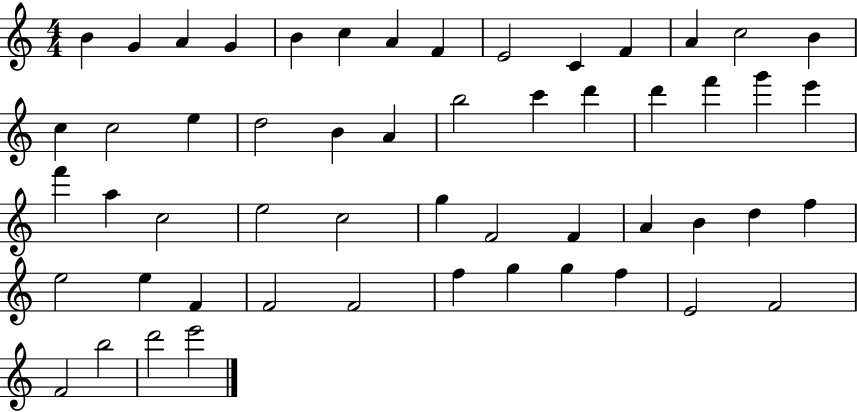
B4/q G4/q A4/q G4/q B4/q C5/q A4/q F4/q E4/h C4/q F4/q A4/q C5/h B4/q C5/q C5/h E5/q D5/h B4/q A4/q B5/h C6/q D6/q D6/q F6/q G6/q E6/q F6/q A5/q C5/h E5/h C5/h G5/q F4/h F4/q A4/q B4/q D5/q F5/q E5/h E5/q F4/q F4/h F4/h F5/q G5/q G5/q F5/q E4/h F4/h F4/h B5/h D6/h E6/h